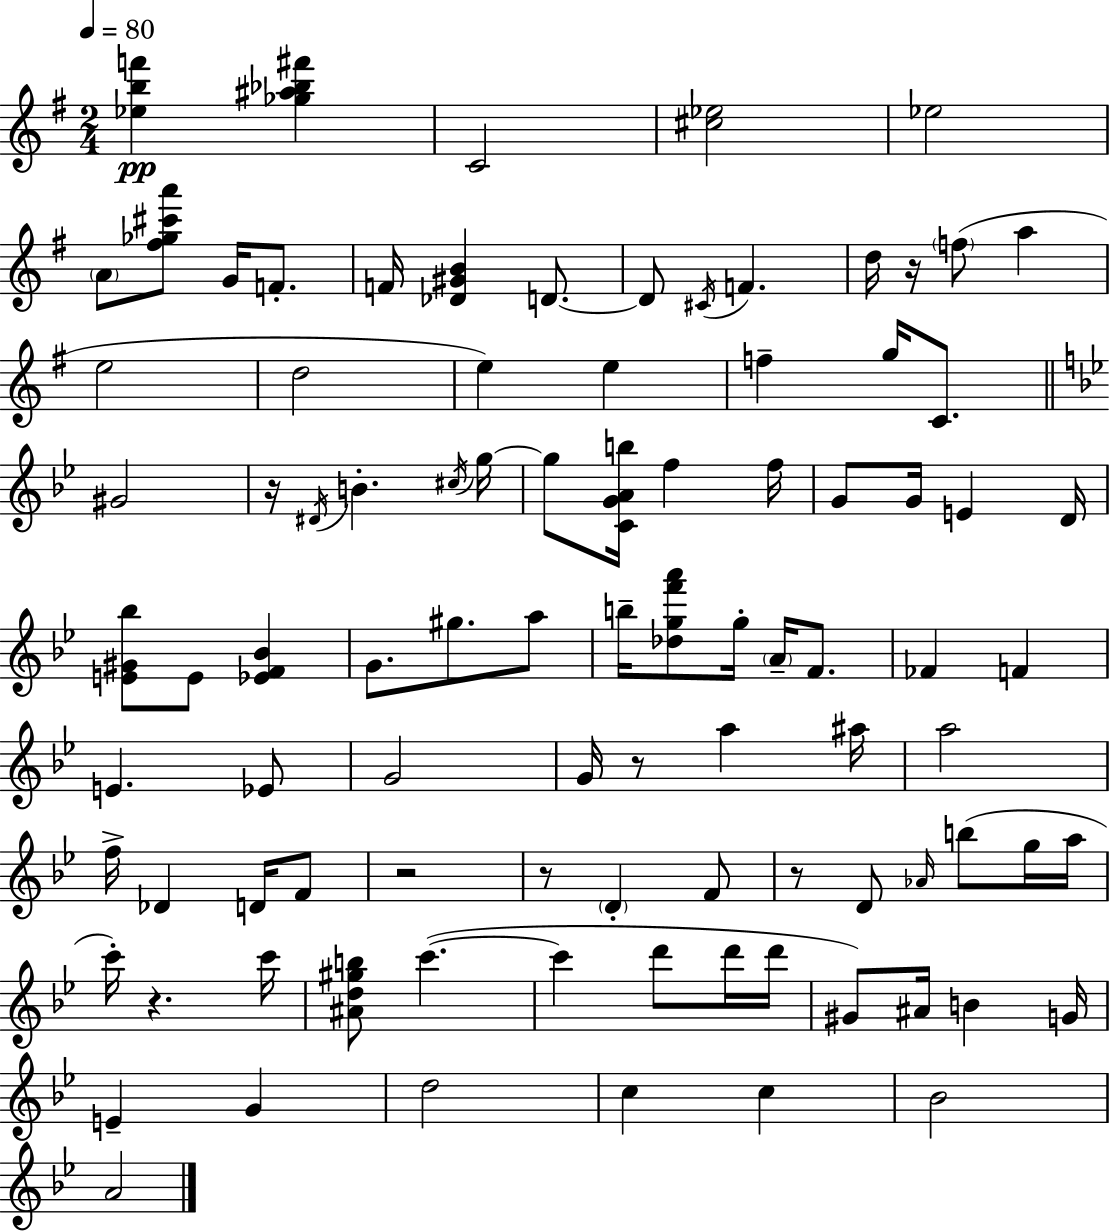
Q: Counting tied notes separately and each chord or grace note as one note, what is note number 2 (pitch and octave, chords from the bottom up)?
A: [Gb5,A#5,Bb5,F#6]